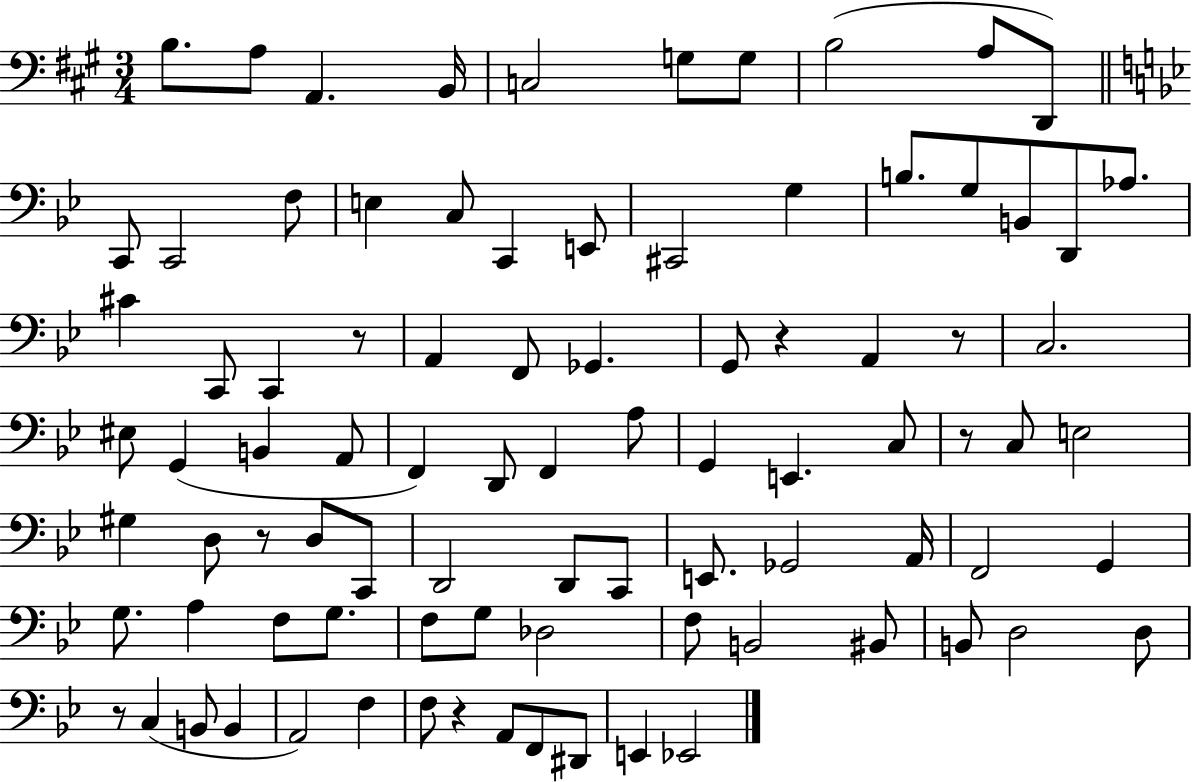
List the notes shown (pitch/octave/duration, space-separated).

B3/e. A3/e A2/q. B2/s C3/h G3/e G3/e B3/h A3/e D2/e C2/e C2/h F3/e E3/q C3/e C2/q E2/e C#2/h G3/q B3/e. G3/e B2/e D2/e Ab3/e. C#4/q C2/e C2/q R/e A2/q F2/e Gb2/q. G2/e R/q A2/q R/e C3/h. E#3/e G2/q B2/q A2/e F2/q D2/e F2/q A3/e G2/q E2/q. C3/e R/e C3/e E3/h G#3/q D3/e R/e D3/e C2/e D2/h D2/e C2/e E2/e. Gb2/h A2/s F2/h G2/q G3/e. A3/q F3/e G3/e. F3/e G3/e Db3/h F3/e B2/h B#2/e B2/e D3/h D3/e R/e C3/q B2/e B2/q A2/h F3/q F3/e R/q A2/e F2/e D#2/e E2/q Eb2/h